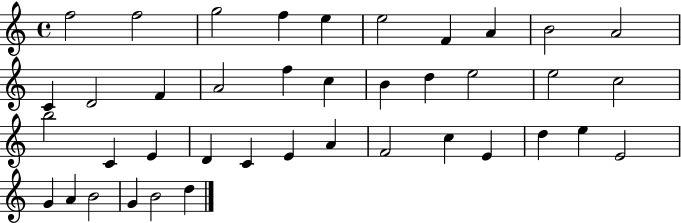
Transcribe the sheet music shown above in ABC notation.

X:1
T:
M:C
L:1/8
K:C
f4 f4 | g4 f2 e2 | e4 F2 A2 | B4 A4 |
C2 D4 F2 | A4 f2 c2 | B2 d2 e4 | e4 c4 |
b4 C2 E2 | D2 C2 E2 A2 | F4 c2 E2 | d2 e2 E4 |
G2 A2 B4 | G2 B4 d2 |]